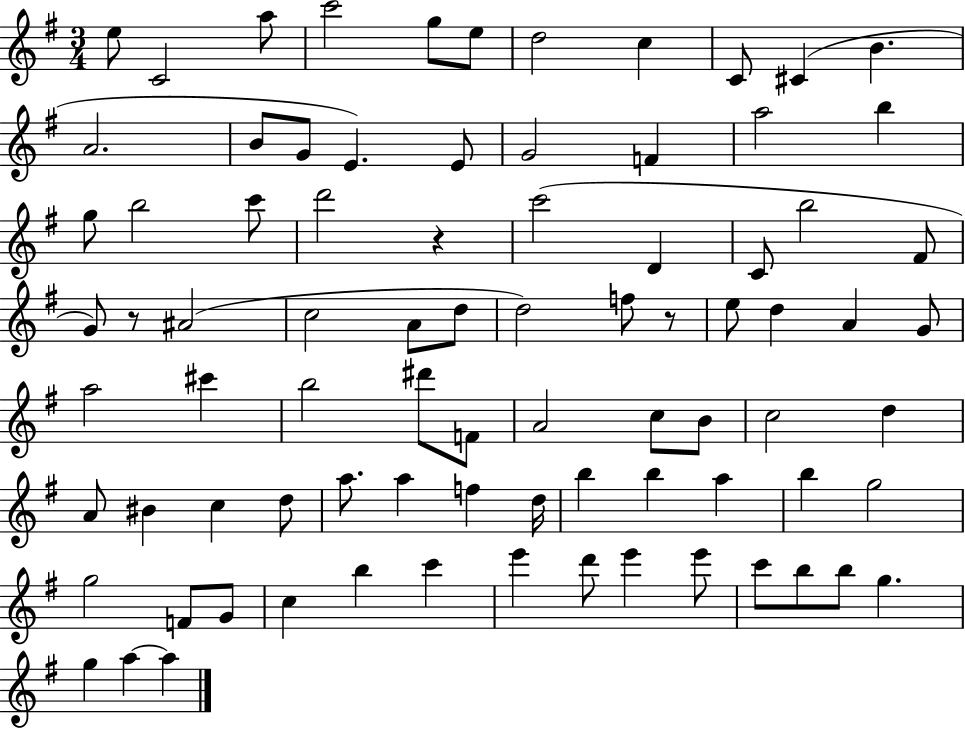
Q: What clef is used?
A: treble